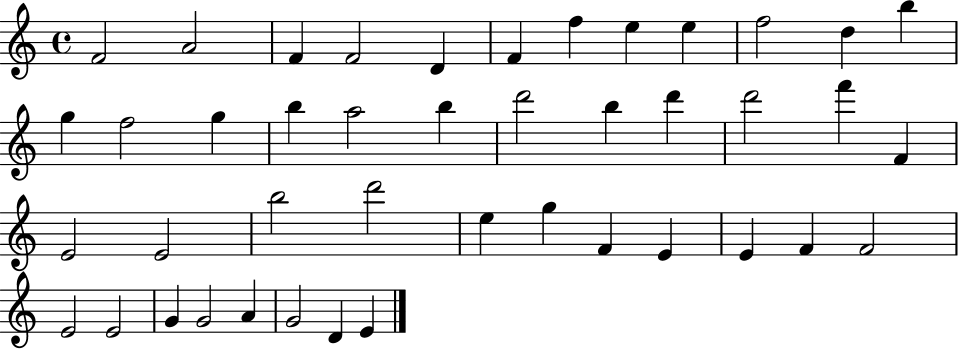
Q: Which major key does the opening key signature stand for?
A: C major